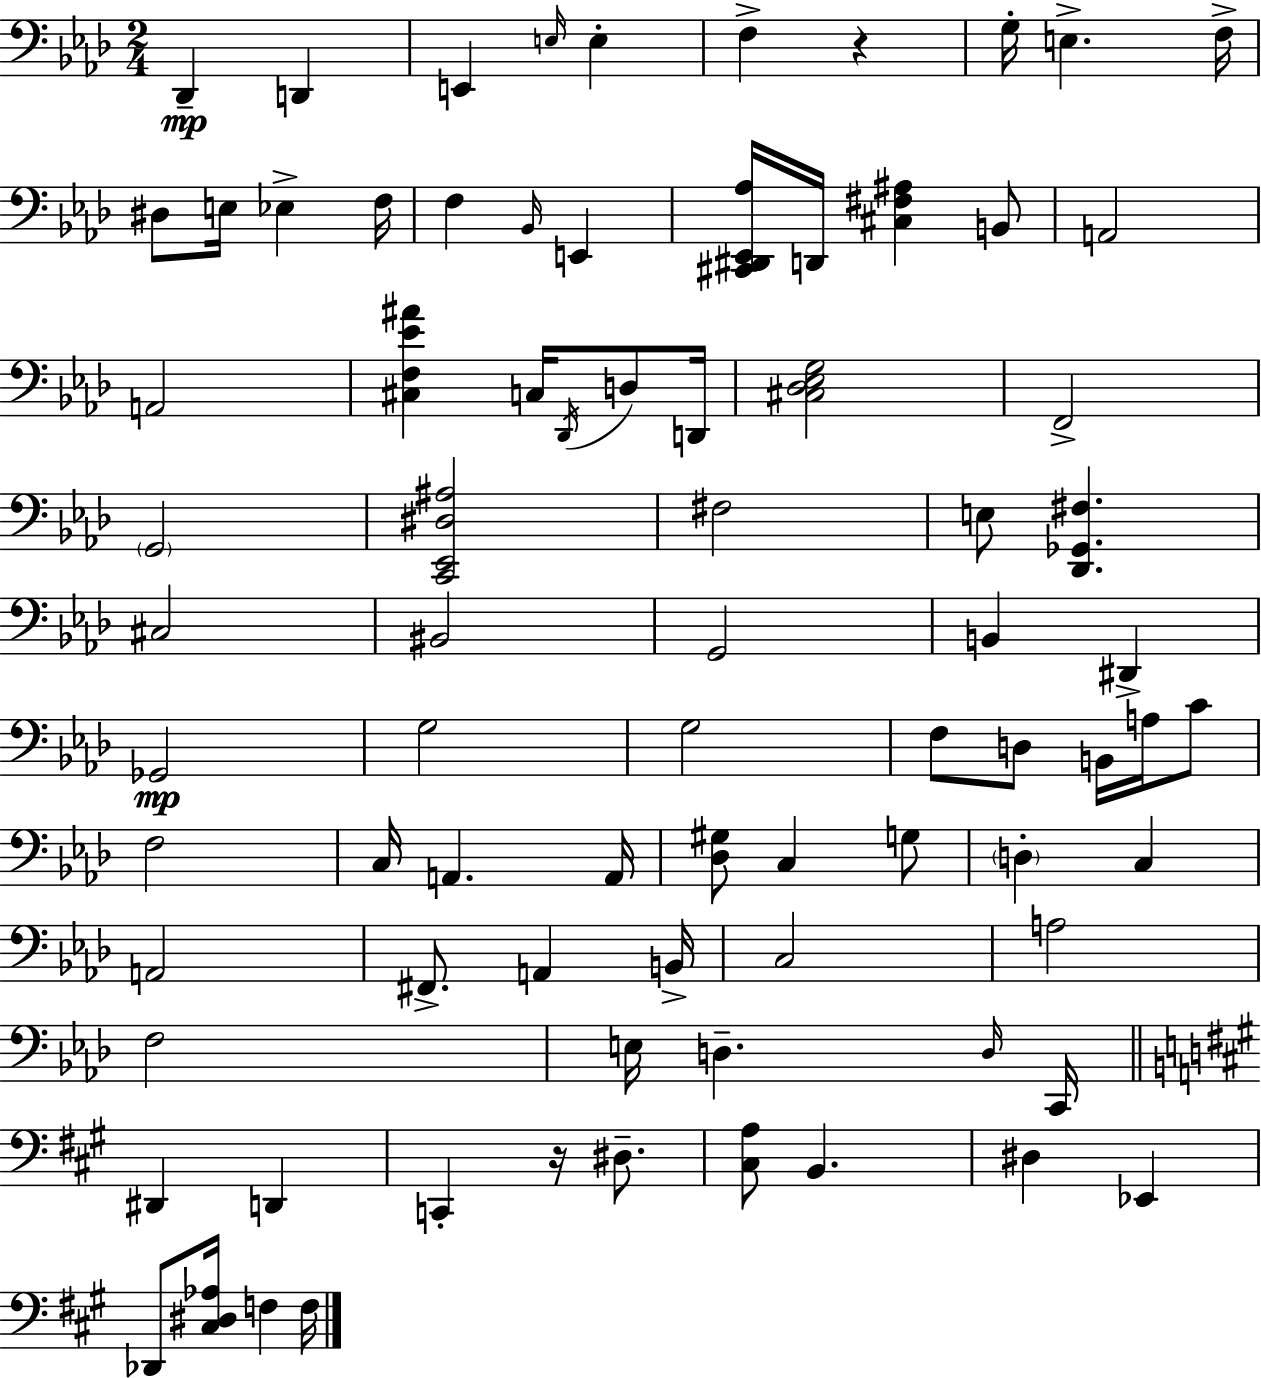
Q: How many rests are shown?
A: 2